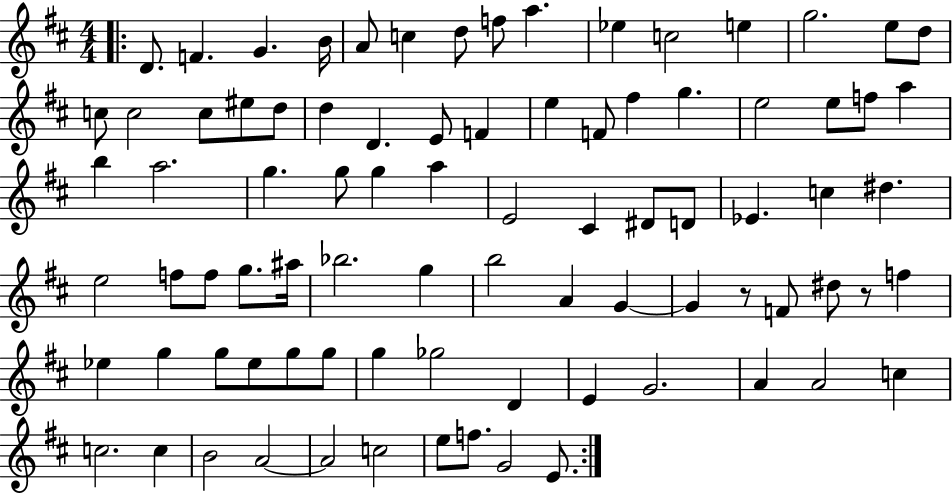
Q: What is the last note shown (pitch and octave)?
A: E4